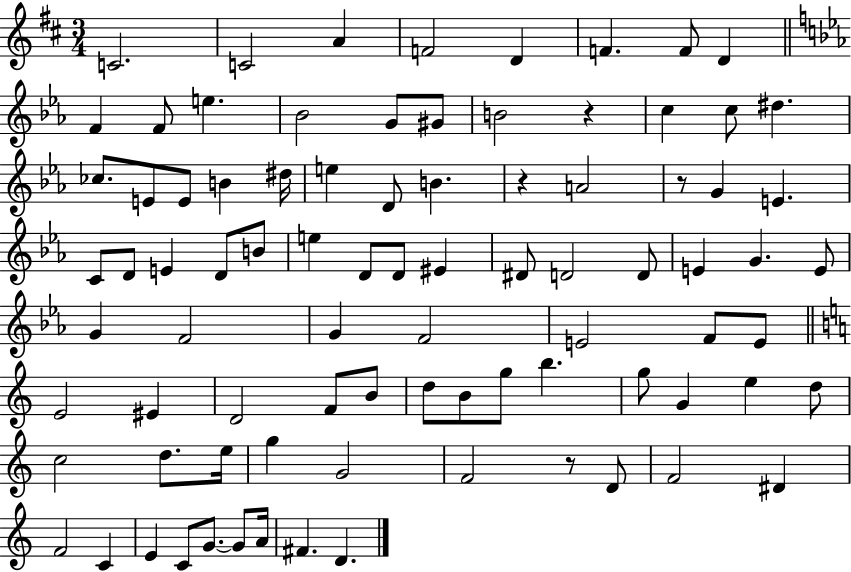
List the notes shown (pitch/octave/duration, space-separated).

C4/h. C4/h A4/q F4/h D4/q F4/q. F4/e D4/q F4/q F4/e E5/q. Bb4/h G4/e G#4/e B4/h R/q C5/q C5/e D#5/q. Cb5/e. E4/e E4/e B4/q D#5/s E5/q D4/e B4/q. R/q A4/h R/e G4/q E4/q. C4/e D4/e E4/q D4/e B4/e E5/q D4/e D4/e E#4/q D#4/e D4/h D4/e E4/q G4/q. E4/e G4/q F4/h G4/q F4/h E4/h F4/e E4/e E4/h E#4/q D4/h F4/e B4/e D5/e B4/e G5/e B5/q. G5/e G4/q E5/q D5/e C5/h D5/e. E5/s G5/q G4/h F4/h R/e D4/e F4/h D#4/q F4/h C4/q E4/q C4/e G4/e. G4/e A4/s F#4/q. D4/q.